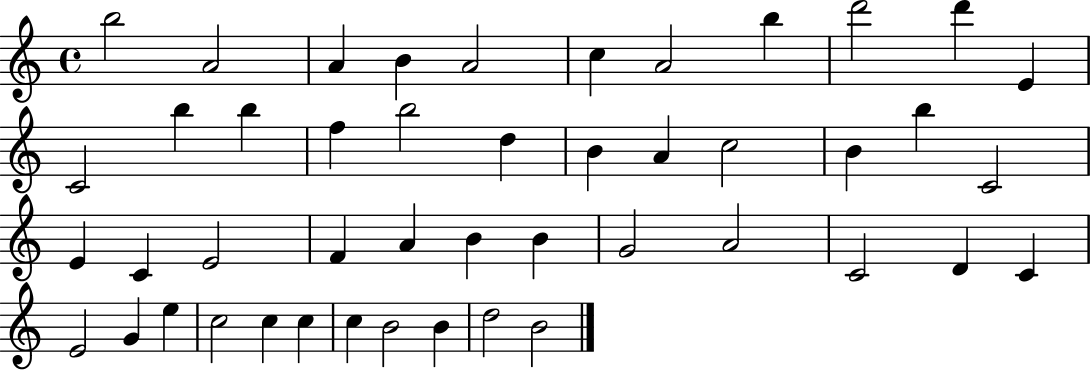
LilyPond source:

{
  \clef treble
  \time 4/4
  \defaultTimeSignature
  \key c \major
  b''2 a'2 | a'4 b'4 a'2 | c''4 a'2 b''4 | d'''2 d'''4 e'4 | \break c'2 b''4 b''4 | f''4 b''2 d''4 | b'4 a'4 c''2 | b'4 b''4 c'2 | \break e'4 c'4 e'2 | f'4 a'4 b'4 b'4 | g'2 a'2 | c'2 d'4 c'4 | \break e'2 g'4 e''4 | c''2 c''4 c''4 | c''4 b'2 b'4 | d''2 b'2 | \break \bar "|."
}